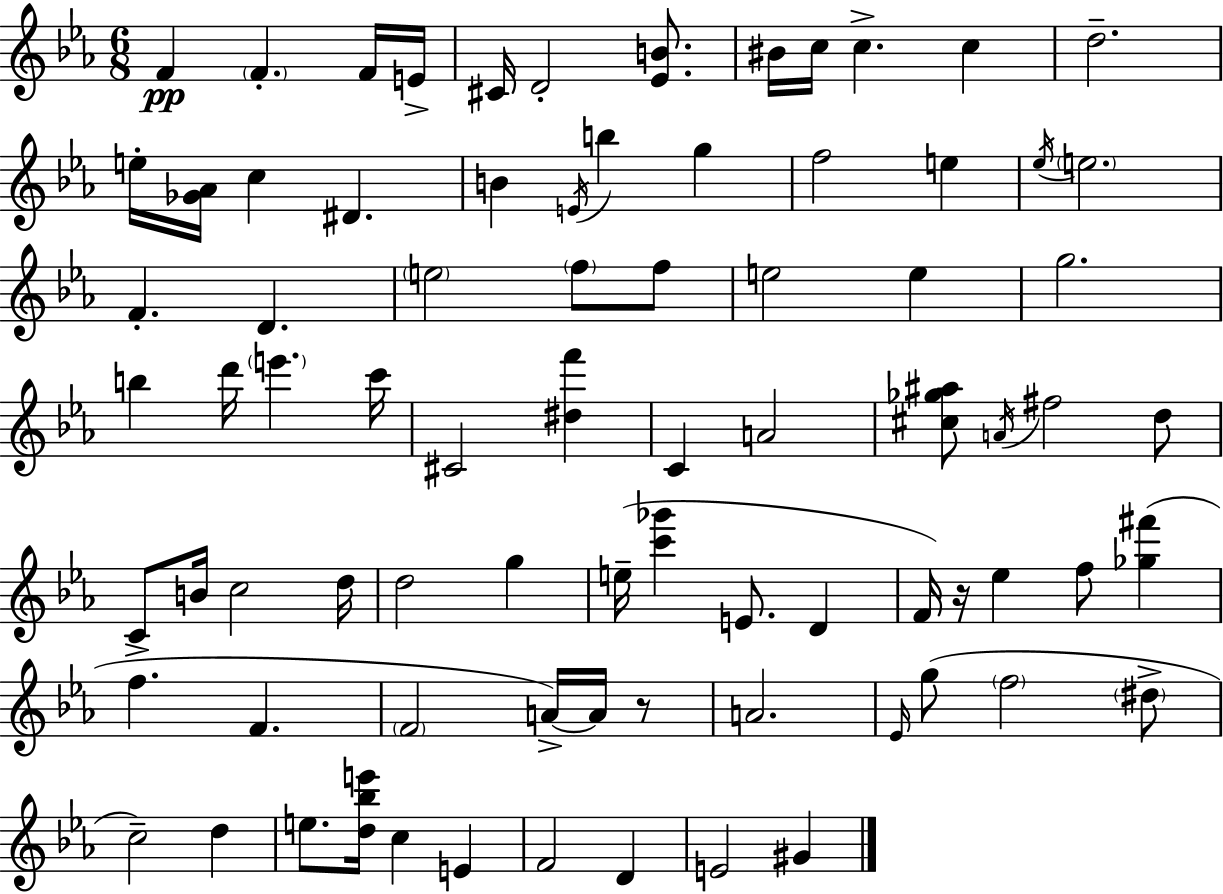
F4/q F4/q. F4/s E4/s C#4/s D4/h [Eb4,B4]/e. B#4/s C5/s C5/q. C5/q D5/h. E5/s [Gb4,Ab4]/s C5/q D#4/q. B4/q {E4/s} B5/q G5/q F5/h E5/q {Eb5/s} E5/h. F4/q. D4/q. E5/h F5/e F5/e E5/h E5/q G5/h. B5/q D6/s E6/q. C6/s C#4/h [D#5,F6]/q C4/q A4/h [C#5,Gb5,A#5]/e {A4/s} F#5/h D5/e C4/e B4/s C5/h D5/s D5/h G5/q E5/s [C6,Gb6]/q E4/e. D4/q F4/s R/s Eb5/q F5/e [Gb5,F#6]/q F5/q. F4/q. F4/h A4/s A4/s R/e A4/h. {Eb4/s} G5/e F5/h D#5/e C5/h D5/q E5/e. [D5,Bb5,E6]/s C5/q E4/q F4/h D4/q E4/h G#4/q